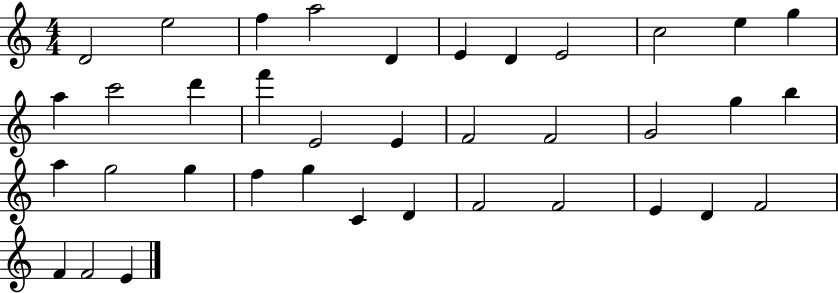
X:1
T:
M:4/4
L:1/8
K:C
D4 e4 | f2 a4 D2 | E2 D2 E4 | c4 e2 g2 |
a2 c'4 d'2 | f'2 E4 E2 | F4 F4 | G4 g2 b2 |
a2 g4 g2 | f2 g2 C2 D2 | F4 F4 | E2 D2 F4 |
F2 F4 E2 |]